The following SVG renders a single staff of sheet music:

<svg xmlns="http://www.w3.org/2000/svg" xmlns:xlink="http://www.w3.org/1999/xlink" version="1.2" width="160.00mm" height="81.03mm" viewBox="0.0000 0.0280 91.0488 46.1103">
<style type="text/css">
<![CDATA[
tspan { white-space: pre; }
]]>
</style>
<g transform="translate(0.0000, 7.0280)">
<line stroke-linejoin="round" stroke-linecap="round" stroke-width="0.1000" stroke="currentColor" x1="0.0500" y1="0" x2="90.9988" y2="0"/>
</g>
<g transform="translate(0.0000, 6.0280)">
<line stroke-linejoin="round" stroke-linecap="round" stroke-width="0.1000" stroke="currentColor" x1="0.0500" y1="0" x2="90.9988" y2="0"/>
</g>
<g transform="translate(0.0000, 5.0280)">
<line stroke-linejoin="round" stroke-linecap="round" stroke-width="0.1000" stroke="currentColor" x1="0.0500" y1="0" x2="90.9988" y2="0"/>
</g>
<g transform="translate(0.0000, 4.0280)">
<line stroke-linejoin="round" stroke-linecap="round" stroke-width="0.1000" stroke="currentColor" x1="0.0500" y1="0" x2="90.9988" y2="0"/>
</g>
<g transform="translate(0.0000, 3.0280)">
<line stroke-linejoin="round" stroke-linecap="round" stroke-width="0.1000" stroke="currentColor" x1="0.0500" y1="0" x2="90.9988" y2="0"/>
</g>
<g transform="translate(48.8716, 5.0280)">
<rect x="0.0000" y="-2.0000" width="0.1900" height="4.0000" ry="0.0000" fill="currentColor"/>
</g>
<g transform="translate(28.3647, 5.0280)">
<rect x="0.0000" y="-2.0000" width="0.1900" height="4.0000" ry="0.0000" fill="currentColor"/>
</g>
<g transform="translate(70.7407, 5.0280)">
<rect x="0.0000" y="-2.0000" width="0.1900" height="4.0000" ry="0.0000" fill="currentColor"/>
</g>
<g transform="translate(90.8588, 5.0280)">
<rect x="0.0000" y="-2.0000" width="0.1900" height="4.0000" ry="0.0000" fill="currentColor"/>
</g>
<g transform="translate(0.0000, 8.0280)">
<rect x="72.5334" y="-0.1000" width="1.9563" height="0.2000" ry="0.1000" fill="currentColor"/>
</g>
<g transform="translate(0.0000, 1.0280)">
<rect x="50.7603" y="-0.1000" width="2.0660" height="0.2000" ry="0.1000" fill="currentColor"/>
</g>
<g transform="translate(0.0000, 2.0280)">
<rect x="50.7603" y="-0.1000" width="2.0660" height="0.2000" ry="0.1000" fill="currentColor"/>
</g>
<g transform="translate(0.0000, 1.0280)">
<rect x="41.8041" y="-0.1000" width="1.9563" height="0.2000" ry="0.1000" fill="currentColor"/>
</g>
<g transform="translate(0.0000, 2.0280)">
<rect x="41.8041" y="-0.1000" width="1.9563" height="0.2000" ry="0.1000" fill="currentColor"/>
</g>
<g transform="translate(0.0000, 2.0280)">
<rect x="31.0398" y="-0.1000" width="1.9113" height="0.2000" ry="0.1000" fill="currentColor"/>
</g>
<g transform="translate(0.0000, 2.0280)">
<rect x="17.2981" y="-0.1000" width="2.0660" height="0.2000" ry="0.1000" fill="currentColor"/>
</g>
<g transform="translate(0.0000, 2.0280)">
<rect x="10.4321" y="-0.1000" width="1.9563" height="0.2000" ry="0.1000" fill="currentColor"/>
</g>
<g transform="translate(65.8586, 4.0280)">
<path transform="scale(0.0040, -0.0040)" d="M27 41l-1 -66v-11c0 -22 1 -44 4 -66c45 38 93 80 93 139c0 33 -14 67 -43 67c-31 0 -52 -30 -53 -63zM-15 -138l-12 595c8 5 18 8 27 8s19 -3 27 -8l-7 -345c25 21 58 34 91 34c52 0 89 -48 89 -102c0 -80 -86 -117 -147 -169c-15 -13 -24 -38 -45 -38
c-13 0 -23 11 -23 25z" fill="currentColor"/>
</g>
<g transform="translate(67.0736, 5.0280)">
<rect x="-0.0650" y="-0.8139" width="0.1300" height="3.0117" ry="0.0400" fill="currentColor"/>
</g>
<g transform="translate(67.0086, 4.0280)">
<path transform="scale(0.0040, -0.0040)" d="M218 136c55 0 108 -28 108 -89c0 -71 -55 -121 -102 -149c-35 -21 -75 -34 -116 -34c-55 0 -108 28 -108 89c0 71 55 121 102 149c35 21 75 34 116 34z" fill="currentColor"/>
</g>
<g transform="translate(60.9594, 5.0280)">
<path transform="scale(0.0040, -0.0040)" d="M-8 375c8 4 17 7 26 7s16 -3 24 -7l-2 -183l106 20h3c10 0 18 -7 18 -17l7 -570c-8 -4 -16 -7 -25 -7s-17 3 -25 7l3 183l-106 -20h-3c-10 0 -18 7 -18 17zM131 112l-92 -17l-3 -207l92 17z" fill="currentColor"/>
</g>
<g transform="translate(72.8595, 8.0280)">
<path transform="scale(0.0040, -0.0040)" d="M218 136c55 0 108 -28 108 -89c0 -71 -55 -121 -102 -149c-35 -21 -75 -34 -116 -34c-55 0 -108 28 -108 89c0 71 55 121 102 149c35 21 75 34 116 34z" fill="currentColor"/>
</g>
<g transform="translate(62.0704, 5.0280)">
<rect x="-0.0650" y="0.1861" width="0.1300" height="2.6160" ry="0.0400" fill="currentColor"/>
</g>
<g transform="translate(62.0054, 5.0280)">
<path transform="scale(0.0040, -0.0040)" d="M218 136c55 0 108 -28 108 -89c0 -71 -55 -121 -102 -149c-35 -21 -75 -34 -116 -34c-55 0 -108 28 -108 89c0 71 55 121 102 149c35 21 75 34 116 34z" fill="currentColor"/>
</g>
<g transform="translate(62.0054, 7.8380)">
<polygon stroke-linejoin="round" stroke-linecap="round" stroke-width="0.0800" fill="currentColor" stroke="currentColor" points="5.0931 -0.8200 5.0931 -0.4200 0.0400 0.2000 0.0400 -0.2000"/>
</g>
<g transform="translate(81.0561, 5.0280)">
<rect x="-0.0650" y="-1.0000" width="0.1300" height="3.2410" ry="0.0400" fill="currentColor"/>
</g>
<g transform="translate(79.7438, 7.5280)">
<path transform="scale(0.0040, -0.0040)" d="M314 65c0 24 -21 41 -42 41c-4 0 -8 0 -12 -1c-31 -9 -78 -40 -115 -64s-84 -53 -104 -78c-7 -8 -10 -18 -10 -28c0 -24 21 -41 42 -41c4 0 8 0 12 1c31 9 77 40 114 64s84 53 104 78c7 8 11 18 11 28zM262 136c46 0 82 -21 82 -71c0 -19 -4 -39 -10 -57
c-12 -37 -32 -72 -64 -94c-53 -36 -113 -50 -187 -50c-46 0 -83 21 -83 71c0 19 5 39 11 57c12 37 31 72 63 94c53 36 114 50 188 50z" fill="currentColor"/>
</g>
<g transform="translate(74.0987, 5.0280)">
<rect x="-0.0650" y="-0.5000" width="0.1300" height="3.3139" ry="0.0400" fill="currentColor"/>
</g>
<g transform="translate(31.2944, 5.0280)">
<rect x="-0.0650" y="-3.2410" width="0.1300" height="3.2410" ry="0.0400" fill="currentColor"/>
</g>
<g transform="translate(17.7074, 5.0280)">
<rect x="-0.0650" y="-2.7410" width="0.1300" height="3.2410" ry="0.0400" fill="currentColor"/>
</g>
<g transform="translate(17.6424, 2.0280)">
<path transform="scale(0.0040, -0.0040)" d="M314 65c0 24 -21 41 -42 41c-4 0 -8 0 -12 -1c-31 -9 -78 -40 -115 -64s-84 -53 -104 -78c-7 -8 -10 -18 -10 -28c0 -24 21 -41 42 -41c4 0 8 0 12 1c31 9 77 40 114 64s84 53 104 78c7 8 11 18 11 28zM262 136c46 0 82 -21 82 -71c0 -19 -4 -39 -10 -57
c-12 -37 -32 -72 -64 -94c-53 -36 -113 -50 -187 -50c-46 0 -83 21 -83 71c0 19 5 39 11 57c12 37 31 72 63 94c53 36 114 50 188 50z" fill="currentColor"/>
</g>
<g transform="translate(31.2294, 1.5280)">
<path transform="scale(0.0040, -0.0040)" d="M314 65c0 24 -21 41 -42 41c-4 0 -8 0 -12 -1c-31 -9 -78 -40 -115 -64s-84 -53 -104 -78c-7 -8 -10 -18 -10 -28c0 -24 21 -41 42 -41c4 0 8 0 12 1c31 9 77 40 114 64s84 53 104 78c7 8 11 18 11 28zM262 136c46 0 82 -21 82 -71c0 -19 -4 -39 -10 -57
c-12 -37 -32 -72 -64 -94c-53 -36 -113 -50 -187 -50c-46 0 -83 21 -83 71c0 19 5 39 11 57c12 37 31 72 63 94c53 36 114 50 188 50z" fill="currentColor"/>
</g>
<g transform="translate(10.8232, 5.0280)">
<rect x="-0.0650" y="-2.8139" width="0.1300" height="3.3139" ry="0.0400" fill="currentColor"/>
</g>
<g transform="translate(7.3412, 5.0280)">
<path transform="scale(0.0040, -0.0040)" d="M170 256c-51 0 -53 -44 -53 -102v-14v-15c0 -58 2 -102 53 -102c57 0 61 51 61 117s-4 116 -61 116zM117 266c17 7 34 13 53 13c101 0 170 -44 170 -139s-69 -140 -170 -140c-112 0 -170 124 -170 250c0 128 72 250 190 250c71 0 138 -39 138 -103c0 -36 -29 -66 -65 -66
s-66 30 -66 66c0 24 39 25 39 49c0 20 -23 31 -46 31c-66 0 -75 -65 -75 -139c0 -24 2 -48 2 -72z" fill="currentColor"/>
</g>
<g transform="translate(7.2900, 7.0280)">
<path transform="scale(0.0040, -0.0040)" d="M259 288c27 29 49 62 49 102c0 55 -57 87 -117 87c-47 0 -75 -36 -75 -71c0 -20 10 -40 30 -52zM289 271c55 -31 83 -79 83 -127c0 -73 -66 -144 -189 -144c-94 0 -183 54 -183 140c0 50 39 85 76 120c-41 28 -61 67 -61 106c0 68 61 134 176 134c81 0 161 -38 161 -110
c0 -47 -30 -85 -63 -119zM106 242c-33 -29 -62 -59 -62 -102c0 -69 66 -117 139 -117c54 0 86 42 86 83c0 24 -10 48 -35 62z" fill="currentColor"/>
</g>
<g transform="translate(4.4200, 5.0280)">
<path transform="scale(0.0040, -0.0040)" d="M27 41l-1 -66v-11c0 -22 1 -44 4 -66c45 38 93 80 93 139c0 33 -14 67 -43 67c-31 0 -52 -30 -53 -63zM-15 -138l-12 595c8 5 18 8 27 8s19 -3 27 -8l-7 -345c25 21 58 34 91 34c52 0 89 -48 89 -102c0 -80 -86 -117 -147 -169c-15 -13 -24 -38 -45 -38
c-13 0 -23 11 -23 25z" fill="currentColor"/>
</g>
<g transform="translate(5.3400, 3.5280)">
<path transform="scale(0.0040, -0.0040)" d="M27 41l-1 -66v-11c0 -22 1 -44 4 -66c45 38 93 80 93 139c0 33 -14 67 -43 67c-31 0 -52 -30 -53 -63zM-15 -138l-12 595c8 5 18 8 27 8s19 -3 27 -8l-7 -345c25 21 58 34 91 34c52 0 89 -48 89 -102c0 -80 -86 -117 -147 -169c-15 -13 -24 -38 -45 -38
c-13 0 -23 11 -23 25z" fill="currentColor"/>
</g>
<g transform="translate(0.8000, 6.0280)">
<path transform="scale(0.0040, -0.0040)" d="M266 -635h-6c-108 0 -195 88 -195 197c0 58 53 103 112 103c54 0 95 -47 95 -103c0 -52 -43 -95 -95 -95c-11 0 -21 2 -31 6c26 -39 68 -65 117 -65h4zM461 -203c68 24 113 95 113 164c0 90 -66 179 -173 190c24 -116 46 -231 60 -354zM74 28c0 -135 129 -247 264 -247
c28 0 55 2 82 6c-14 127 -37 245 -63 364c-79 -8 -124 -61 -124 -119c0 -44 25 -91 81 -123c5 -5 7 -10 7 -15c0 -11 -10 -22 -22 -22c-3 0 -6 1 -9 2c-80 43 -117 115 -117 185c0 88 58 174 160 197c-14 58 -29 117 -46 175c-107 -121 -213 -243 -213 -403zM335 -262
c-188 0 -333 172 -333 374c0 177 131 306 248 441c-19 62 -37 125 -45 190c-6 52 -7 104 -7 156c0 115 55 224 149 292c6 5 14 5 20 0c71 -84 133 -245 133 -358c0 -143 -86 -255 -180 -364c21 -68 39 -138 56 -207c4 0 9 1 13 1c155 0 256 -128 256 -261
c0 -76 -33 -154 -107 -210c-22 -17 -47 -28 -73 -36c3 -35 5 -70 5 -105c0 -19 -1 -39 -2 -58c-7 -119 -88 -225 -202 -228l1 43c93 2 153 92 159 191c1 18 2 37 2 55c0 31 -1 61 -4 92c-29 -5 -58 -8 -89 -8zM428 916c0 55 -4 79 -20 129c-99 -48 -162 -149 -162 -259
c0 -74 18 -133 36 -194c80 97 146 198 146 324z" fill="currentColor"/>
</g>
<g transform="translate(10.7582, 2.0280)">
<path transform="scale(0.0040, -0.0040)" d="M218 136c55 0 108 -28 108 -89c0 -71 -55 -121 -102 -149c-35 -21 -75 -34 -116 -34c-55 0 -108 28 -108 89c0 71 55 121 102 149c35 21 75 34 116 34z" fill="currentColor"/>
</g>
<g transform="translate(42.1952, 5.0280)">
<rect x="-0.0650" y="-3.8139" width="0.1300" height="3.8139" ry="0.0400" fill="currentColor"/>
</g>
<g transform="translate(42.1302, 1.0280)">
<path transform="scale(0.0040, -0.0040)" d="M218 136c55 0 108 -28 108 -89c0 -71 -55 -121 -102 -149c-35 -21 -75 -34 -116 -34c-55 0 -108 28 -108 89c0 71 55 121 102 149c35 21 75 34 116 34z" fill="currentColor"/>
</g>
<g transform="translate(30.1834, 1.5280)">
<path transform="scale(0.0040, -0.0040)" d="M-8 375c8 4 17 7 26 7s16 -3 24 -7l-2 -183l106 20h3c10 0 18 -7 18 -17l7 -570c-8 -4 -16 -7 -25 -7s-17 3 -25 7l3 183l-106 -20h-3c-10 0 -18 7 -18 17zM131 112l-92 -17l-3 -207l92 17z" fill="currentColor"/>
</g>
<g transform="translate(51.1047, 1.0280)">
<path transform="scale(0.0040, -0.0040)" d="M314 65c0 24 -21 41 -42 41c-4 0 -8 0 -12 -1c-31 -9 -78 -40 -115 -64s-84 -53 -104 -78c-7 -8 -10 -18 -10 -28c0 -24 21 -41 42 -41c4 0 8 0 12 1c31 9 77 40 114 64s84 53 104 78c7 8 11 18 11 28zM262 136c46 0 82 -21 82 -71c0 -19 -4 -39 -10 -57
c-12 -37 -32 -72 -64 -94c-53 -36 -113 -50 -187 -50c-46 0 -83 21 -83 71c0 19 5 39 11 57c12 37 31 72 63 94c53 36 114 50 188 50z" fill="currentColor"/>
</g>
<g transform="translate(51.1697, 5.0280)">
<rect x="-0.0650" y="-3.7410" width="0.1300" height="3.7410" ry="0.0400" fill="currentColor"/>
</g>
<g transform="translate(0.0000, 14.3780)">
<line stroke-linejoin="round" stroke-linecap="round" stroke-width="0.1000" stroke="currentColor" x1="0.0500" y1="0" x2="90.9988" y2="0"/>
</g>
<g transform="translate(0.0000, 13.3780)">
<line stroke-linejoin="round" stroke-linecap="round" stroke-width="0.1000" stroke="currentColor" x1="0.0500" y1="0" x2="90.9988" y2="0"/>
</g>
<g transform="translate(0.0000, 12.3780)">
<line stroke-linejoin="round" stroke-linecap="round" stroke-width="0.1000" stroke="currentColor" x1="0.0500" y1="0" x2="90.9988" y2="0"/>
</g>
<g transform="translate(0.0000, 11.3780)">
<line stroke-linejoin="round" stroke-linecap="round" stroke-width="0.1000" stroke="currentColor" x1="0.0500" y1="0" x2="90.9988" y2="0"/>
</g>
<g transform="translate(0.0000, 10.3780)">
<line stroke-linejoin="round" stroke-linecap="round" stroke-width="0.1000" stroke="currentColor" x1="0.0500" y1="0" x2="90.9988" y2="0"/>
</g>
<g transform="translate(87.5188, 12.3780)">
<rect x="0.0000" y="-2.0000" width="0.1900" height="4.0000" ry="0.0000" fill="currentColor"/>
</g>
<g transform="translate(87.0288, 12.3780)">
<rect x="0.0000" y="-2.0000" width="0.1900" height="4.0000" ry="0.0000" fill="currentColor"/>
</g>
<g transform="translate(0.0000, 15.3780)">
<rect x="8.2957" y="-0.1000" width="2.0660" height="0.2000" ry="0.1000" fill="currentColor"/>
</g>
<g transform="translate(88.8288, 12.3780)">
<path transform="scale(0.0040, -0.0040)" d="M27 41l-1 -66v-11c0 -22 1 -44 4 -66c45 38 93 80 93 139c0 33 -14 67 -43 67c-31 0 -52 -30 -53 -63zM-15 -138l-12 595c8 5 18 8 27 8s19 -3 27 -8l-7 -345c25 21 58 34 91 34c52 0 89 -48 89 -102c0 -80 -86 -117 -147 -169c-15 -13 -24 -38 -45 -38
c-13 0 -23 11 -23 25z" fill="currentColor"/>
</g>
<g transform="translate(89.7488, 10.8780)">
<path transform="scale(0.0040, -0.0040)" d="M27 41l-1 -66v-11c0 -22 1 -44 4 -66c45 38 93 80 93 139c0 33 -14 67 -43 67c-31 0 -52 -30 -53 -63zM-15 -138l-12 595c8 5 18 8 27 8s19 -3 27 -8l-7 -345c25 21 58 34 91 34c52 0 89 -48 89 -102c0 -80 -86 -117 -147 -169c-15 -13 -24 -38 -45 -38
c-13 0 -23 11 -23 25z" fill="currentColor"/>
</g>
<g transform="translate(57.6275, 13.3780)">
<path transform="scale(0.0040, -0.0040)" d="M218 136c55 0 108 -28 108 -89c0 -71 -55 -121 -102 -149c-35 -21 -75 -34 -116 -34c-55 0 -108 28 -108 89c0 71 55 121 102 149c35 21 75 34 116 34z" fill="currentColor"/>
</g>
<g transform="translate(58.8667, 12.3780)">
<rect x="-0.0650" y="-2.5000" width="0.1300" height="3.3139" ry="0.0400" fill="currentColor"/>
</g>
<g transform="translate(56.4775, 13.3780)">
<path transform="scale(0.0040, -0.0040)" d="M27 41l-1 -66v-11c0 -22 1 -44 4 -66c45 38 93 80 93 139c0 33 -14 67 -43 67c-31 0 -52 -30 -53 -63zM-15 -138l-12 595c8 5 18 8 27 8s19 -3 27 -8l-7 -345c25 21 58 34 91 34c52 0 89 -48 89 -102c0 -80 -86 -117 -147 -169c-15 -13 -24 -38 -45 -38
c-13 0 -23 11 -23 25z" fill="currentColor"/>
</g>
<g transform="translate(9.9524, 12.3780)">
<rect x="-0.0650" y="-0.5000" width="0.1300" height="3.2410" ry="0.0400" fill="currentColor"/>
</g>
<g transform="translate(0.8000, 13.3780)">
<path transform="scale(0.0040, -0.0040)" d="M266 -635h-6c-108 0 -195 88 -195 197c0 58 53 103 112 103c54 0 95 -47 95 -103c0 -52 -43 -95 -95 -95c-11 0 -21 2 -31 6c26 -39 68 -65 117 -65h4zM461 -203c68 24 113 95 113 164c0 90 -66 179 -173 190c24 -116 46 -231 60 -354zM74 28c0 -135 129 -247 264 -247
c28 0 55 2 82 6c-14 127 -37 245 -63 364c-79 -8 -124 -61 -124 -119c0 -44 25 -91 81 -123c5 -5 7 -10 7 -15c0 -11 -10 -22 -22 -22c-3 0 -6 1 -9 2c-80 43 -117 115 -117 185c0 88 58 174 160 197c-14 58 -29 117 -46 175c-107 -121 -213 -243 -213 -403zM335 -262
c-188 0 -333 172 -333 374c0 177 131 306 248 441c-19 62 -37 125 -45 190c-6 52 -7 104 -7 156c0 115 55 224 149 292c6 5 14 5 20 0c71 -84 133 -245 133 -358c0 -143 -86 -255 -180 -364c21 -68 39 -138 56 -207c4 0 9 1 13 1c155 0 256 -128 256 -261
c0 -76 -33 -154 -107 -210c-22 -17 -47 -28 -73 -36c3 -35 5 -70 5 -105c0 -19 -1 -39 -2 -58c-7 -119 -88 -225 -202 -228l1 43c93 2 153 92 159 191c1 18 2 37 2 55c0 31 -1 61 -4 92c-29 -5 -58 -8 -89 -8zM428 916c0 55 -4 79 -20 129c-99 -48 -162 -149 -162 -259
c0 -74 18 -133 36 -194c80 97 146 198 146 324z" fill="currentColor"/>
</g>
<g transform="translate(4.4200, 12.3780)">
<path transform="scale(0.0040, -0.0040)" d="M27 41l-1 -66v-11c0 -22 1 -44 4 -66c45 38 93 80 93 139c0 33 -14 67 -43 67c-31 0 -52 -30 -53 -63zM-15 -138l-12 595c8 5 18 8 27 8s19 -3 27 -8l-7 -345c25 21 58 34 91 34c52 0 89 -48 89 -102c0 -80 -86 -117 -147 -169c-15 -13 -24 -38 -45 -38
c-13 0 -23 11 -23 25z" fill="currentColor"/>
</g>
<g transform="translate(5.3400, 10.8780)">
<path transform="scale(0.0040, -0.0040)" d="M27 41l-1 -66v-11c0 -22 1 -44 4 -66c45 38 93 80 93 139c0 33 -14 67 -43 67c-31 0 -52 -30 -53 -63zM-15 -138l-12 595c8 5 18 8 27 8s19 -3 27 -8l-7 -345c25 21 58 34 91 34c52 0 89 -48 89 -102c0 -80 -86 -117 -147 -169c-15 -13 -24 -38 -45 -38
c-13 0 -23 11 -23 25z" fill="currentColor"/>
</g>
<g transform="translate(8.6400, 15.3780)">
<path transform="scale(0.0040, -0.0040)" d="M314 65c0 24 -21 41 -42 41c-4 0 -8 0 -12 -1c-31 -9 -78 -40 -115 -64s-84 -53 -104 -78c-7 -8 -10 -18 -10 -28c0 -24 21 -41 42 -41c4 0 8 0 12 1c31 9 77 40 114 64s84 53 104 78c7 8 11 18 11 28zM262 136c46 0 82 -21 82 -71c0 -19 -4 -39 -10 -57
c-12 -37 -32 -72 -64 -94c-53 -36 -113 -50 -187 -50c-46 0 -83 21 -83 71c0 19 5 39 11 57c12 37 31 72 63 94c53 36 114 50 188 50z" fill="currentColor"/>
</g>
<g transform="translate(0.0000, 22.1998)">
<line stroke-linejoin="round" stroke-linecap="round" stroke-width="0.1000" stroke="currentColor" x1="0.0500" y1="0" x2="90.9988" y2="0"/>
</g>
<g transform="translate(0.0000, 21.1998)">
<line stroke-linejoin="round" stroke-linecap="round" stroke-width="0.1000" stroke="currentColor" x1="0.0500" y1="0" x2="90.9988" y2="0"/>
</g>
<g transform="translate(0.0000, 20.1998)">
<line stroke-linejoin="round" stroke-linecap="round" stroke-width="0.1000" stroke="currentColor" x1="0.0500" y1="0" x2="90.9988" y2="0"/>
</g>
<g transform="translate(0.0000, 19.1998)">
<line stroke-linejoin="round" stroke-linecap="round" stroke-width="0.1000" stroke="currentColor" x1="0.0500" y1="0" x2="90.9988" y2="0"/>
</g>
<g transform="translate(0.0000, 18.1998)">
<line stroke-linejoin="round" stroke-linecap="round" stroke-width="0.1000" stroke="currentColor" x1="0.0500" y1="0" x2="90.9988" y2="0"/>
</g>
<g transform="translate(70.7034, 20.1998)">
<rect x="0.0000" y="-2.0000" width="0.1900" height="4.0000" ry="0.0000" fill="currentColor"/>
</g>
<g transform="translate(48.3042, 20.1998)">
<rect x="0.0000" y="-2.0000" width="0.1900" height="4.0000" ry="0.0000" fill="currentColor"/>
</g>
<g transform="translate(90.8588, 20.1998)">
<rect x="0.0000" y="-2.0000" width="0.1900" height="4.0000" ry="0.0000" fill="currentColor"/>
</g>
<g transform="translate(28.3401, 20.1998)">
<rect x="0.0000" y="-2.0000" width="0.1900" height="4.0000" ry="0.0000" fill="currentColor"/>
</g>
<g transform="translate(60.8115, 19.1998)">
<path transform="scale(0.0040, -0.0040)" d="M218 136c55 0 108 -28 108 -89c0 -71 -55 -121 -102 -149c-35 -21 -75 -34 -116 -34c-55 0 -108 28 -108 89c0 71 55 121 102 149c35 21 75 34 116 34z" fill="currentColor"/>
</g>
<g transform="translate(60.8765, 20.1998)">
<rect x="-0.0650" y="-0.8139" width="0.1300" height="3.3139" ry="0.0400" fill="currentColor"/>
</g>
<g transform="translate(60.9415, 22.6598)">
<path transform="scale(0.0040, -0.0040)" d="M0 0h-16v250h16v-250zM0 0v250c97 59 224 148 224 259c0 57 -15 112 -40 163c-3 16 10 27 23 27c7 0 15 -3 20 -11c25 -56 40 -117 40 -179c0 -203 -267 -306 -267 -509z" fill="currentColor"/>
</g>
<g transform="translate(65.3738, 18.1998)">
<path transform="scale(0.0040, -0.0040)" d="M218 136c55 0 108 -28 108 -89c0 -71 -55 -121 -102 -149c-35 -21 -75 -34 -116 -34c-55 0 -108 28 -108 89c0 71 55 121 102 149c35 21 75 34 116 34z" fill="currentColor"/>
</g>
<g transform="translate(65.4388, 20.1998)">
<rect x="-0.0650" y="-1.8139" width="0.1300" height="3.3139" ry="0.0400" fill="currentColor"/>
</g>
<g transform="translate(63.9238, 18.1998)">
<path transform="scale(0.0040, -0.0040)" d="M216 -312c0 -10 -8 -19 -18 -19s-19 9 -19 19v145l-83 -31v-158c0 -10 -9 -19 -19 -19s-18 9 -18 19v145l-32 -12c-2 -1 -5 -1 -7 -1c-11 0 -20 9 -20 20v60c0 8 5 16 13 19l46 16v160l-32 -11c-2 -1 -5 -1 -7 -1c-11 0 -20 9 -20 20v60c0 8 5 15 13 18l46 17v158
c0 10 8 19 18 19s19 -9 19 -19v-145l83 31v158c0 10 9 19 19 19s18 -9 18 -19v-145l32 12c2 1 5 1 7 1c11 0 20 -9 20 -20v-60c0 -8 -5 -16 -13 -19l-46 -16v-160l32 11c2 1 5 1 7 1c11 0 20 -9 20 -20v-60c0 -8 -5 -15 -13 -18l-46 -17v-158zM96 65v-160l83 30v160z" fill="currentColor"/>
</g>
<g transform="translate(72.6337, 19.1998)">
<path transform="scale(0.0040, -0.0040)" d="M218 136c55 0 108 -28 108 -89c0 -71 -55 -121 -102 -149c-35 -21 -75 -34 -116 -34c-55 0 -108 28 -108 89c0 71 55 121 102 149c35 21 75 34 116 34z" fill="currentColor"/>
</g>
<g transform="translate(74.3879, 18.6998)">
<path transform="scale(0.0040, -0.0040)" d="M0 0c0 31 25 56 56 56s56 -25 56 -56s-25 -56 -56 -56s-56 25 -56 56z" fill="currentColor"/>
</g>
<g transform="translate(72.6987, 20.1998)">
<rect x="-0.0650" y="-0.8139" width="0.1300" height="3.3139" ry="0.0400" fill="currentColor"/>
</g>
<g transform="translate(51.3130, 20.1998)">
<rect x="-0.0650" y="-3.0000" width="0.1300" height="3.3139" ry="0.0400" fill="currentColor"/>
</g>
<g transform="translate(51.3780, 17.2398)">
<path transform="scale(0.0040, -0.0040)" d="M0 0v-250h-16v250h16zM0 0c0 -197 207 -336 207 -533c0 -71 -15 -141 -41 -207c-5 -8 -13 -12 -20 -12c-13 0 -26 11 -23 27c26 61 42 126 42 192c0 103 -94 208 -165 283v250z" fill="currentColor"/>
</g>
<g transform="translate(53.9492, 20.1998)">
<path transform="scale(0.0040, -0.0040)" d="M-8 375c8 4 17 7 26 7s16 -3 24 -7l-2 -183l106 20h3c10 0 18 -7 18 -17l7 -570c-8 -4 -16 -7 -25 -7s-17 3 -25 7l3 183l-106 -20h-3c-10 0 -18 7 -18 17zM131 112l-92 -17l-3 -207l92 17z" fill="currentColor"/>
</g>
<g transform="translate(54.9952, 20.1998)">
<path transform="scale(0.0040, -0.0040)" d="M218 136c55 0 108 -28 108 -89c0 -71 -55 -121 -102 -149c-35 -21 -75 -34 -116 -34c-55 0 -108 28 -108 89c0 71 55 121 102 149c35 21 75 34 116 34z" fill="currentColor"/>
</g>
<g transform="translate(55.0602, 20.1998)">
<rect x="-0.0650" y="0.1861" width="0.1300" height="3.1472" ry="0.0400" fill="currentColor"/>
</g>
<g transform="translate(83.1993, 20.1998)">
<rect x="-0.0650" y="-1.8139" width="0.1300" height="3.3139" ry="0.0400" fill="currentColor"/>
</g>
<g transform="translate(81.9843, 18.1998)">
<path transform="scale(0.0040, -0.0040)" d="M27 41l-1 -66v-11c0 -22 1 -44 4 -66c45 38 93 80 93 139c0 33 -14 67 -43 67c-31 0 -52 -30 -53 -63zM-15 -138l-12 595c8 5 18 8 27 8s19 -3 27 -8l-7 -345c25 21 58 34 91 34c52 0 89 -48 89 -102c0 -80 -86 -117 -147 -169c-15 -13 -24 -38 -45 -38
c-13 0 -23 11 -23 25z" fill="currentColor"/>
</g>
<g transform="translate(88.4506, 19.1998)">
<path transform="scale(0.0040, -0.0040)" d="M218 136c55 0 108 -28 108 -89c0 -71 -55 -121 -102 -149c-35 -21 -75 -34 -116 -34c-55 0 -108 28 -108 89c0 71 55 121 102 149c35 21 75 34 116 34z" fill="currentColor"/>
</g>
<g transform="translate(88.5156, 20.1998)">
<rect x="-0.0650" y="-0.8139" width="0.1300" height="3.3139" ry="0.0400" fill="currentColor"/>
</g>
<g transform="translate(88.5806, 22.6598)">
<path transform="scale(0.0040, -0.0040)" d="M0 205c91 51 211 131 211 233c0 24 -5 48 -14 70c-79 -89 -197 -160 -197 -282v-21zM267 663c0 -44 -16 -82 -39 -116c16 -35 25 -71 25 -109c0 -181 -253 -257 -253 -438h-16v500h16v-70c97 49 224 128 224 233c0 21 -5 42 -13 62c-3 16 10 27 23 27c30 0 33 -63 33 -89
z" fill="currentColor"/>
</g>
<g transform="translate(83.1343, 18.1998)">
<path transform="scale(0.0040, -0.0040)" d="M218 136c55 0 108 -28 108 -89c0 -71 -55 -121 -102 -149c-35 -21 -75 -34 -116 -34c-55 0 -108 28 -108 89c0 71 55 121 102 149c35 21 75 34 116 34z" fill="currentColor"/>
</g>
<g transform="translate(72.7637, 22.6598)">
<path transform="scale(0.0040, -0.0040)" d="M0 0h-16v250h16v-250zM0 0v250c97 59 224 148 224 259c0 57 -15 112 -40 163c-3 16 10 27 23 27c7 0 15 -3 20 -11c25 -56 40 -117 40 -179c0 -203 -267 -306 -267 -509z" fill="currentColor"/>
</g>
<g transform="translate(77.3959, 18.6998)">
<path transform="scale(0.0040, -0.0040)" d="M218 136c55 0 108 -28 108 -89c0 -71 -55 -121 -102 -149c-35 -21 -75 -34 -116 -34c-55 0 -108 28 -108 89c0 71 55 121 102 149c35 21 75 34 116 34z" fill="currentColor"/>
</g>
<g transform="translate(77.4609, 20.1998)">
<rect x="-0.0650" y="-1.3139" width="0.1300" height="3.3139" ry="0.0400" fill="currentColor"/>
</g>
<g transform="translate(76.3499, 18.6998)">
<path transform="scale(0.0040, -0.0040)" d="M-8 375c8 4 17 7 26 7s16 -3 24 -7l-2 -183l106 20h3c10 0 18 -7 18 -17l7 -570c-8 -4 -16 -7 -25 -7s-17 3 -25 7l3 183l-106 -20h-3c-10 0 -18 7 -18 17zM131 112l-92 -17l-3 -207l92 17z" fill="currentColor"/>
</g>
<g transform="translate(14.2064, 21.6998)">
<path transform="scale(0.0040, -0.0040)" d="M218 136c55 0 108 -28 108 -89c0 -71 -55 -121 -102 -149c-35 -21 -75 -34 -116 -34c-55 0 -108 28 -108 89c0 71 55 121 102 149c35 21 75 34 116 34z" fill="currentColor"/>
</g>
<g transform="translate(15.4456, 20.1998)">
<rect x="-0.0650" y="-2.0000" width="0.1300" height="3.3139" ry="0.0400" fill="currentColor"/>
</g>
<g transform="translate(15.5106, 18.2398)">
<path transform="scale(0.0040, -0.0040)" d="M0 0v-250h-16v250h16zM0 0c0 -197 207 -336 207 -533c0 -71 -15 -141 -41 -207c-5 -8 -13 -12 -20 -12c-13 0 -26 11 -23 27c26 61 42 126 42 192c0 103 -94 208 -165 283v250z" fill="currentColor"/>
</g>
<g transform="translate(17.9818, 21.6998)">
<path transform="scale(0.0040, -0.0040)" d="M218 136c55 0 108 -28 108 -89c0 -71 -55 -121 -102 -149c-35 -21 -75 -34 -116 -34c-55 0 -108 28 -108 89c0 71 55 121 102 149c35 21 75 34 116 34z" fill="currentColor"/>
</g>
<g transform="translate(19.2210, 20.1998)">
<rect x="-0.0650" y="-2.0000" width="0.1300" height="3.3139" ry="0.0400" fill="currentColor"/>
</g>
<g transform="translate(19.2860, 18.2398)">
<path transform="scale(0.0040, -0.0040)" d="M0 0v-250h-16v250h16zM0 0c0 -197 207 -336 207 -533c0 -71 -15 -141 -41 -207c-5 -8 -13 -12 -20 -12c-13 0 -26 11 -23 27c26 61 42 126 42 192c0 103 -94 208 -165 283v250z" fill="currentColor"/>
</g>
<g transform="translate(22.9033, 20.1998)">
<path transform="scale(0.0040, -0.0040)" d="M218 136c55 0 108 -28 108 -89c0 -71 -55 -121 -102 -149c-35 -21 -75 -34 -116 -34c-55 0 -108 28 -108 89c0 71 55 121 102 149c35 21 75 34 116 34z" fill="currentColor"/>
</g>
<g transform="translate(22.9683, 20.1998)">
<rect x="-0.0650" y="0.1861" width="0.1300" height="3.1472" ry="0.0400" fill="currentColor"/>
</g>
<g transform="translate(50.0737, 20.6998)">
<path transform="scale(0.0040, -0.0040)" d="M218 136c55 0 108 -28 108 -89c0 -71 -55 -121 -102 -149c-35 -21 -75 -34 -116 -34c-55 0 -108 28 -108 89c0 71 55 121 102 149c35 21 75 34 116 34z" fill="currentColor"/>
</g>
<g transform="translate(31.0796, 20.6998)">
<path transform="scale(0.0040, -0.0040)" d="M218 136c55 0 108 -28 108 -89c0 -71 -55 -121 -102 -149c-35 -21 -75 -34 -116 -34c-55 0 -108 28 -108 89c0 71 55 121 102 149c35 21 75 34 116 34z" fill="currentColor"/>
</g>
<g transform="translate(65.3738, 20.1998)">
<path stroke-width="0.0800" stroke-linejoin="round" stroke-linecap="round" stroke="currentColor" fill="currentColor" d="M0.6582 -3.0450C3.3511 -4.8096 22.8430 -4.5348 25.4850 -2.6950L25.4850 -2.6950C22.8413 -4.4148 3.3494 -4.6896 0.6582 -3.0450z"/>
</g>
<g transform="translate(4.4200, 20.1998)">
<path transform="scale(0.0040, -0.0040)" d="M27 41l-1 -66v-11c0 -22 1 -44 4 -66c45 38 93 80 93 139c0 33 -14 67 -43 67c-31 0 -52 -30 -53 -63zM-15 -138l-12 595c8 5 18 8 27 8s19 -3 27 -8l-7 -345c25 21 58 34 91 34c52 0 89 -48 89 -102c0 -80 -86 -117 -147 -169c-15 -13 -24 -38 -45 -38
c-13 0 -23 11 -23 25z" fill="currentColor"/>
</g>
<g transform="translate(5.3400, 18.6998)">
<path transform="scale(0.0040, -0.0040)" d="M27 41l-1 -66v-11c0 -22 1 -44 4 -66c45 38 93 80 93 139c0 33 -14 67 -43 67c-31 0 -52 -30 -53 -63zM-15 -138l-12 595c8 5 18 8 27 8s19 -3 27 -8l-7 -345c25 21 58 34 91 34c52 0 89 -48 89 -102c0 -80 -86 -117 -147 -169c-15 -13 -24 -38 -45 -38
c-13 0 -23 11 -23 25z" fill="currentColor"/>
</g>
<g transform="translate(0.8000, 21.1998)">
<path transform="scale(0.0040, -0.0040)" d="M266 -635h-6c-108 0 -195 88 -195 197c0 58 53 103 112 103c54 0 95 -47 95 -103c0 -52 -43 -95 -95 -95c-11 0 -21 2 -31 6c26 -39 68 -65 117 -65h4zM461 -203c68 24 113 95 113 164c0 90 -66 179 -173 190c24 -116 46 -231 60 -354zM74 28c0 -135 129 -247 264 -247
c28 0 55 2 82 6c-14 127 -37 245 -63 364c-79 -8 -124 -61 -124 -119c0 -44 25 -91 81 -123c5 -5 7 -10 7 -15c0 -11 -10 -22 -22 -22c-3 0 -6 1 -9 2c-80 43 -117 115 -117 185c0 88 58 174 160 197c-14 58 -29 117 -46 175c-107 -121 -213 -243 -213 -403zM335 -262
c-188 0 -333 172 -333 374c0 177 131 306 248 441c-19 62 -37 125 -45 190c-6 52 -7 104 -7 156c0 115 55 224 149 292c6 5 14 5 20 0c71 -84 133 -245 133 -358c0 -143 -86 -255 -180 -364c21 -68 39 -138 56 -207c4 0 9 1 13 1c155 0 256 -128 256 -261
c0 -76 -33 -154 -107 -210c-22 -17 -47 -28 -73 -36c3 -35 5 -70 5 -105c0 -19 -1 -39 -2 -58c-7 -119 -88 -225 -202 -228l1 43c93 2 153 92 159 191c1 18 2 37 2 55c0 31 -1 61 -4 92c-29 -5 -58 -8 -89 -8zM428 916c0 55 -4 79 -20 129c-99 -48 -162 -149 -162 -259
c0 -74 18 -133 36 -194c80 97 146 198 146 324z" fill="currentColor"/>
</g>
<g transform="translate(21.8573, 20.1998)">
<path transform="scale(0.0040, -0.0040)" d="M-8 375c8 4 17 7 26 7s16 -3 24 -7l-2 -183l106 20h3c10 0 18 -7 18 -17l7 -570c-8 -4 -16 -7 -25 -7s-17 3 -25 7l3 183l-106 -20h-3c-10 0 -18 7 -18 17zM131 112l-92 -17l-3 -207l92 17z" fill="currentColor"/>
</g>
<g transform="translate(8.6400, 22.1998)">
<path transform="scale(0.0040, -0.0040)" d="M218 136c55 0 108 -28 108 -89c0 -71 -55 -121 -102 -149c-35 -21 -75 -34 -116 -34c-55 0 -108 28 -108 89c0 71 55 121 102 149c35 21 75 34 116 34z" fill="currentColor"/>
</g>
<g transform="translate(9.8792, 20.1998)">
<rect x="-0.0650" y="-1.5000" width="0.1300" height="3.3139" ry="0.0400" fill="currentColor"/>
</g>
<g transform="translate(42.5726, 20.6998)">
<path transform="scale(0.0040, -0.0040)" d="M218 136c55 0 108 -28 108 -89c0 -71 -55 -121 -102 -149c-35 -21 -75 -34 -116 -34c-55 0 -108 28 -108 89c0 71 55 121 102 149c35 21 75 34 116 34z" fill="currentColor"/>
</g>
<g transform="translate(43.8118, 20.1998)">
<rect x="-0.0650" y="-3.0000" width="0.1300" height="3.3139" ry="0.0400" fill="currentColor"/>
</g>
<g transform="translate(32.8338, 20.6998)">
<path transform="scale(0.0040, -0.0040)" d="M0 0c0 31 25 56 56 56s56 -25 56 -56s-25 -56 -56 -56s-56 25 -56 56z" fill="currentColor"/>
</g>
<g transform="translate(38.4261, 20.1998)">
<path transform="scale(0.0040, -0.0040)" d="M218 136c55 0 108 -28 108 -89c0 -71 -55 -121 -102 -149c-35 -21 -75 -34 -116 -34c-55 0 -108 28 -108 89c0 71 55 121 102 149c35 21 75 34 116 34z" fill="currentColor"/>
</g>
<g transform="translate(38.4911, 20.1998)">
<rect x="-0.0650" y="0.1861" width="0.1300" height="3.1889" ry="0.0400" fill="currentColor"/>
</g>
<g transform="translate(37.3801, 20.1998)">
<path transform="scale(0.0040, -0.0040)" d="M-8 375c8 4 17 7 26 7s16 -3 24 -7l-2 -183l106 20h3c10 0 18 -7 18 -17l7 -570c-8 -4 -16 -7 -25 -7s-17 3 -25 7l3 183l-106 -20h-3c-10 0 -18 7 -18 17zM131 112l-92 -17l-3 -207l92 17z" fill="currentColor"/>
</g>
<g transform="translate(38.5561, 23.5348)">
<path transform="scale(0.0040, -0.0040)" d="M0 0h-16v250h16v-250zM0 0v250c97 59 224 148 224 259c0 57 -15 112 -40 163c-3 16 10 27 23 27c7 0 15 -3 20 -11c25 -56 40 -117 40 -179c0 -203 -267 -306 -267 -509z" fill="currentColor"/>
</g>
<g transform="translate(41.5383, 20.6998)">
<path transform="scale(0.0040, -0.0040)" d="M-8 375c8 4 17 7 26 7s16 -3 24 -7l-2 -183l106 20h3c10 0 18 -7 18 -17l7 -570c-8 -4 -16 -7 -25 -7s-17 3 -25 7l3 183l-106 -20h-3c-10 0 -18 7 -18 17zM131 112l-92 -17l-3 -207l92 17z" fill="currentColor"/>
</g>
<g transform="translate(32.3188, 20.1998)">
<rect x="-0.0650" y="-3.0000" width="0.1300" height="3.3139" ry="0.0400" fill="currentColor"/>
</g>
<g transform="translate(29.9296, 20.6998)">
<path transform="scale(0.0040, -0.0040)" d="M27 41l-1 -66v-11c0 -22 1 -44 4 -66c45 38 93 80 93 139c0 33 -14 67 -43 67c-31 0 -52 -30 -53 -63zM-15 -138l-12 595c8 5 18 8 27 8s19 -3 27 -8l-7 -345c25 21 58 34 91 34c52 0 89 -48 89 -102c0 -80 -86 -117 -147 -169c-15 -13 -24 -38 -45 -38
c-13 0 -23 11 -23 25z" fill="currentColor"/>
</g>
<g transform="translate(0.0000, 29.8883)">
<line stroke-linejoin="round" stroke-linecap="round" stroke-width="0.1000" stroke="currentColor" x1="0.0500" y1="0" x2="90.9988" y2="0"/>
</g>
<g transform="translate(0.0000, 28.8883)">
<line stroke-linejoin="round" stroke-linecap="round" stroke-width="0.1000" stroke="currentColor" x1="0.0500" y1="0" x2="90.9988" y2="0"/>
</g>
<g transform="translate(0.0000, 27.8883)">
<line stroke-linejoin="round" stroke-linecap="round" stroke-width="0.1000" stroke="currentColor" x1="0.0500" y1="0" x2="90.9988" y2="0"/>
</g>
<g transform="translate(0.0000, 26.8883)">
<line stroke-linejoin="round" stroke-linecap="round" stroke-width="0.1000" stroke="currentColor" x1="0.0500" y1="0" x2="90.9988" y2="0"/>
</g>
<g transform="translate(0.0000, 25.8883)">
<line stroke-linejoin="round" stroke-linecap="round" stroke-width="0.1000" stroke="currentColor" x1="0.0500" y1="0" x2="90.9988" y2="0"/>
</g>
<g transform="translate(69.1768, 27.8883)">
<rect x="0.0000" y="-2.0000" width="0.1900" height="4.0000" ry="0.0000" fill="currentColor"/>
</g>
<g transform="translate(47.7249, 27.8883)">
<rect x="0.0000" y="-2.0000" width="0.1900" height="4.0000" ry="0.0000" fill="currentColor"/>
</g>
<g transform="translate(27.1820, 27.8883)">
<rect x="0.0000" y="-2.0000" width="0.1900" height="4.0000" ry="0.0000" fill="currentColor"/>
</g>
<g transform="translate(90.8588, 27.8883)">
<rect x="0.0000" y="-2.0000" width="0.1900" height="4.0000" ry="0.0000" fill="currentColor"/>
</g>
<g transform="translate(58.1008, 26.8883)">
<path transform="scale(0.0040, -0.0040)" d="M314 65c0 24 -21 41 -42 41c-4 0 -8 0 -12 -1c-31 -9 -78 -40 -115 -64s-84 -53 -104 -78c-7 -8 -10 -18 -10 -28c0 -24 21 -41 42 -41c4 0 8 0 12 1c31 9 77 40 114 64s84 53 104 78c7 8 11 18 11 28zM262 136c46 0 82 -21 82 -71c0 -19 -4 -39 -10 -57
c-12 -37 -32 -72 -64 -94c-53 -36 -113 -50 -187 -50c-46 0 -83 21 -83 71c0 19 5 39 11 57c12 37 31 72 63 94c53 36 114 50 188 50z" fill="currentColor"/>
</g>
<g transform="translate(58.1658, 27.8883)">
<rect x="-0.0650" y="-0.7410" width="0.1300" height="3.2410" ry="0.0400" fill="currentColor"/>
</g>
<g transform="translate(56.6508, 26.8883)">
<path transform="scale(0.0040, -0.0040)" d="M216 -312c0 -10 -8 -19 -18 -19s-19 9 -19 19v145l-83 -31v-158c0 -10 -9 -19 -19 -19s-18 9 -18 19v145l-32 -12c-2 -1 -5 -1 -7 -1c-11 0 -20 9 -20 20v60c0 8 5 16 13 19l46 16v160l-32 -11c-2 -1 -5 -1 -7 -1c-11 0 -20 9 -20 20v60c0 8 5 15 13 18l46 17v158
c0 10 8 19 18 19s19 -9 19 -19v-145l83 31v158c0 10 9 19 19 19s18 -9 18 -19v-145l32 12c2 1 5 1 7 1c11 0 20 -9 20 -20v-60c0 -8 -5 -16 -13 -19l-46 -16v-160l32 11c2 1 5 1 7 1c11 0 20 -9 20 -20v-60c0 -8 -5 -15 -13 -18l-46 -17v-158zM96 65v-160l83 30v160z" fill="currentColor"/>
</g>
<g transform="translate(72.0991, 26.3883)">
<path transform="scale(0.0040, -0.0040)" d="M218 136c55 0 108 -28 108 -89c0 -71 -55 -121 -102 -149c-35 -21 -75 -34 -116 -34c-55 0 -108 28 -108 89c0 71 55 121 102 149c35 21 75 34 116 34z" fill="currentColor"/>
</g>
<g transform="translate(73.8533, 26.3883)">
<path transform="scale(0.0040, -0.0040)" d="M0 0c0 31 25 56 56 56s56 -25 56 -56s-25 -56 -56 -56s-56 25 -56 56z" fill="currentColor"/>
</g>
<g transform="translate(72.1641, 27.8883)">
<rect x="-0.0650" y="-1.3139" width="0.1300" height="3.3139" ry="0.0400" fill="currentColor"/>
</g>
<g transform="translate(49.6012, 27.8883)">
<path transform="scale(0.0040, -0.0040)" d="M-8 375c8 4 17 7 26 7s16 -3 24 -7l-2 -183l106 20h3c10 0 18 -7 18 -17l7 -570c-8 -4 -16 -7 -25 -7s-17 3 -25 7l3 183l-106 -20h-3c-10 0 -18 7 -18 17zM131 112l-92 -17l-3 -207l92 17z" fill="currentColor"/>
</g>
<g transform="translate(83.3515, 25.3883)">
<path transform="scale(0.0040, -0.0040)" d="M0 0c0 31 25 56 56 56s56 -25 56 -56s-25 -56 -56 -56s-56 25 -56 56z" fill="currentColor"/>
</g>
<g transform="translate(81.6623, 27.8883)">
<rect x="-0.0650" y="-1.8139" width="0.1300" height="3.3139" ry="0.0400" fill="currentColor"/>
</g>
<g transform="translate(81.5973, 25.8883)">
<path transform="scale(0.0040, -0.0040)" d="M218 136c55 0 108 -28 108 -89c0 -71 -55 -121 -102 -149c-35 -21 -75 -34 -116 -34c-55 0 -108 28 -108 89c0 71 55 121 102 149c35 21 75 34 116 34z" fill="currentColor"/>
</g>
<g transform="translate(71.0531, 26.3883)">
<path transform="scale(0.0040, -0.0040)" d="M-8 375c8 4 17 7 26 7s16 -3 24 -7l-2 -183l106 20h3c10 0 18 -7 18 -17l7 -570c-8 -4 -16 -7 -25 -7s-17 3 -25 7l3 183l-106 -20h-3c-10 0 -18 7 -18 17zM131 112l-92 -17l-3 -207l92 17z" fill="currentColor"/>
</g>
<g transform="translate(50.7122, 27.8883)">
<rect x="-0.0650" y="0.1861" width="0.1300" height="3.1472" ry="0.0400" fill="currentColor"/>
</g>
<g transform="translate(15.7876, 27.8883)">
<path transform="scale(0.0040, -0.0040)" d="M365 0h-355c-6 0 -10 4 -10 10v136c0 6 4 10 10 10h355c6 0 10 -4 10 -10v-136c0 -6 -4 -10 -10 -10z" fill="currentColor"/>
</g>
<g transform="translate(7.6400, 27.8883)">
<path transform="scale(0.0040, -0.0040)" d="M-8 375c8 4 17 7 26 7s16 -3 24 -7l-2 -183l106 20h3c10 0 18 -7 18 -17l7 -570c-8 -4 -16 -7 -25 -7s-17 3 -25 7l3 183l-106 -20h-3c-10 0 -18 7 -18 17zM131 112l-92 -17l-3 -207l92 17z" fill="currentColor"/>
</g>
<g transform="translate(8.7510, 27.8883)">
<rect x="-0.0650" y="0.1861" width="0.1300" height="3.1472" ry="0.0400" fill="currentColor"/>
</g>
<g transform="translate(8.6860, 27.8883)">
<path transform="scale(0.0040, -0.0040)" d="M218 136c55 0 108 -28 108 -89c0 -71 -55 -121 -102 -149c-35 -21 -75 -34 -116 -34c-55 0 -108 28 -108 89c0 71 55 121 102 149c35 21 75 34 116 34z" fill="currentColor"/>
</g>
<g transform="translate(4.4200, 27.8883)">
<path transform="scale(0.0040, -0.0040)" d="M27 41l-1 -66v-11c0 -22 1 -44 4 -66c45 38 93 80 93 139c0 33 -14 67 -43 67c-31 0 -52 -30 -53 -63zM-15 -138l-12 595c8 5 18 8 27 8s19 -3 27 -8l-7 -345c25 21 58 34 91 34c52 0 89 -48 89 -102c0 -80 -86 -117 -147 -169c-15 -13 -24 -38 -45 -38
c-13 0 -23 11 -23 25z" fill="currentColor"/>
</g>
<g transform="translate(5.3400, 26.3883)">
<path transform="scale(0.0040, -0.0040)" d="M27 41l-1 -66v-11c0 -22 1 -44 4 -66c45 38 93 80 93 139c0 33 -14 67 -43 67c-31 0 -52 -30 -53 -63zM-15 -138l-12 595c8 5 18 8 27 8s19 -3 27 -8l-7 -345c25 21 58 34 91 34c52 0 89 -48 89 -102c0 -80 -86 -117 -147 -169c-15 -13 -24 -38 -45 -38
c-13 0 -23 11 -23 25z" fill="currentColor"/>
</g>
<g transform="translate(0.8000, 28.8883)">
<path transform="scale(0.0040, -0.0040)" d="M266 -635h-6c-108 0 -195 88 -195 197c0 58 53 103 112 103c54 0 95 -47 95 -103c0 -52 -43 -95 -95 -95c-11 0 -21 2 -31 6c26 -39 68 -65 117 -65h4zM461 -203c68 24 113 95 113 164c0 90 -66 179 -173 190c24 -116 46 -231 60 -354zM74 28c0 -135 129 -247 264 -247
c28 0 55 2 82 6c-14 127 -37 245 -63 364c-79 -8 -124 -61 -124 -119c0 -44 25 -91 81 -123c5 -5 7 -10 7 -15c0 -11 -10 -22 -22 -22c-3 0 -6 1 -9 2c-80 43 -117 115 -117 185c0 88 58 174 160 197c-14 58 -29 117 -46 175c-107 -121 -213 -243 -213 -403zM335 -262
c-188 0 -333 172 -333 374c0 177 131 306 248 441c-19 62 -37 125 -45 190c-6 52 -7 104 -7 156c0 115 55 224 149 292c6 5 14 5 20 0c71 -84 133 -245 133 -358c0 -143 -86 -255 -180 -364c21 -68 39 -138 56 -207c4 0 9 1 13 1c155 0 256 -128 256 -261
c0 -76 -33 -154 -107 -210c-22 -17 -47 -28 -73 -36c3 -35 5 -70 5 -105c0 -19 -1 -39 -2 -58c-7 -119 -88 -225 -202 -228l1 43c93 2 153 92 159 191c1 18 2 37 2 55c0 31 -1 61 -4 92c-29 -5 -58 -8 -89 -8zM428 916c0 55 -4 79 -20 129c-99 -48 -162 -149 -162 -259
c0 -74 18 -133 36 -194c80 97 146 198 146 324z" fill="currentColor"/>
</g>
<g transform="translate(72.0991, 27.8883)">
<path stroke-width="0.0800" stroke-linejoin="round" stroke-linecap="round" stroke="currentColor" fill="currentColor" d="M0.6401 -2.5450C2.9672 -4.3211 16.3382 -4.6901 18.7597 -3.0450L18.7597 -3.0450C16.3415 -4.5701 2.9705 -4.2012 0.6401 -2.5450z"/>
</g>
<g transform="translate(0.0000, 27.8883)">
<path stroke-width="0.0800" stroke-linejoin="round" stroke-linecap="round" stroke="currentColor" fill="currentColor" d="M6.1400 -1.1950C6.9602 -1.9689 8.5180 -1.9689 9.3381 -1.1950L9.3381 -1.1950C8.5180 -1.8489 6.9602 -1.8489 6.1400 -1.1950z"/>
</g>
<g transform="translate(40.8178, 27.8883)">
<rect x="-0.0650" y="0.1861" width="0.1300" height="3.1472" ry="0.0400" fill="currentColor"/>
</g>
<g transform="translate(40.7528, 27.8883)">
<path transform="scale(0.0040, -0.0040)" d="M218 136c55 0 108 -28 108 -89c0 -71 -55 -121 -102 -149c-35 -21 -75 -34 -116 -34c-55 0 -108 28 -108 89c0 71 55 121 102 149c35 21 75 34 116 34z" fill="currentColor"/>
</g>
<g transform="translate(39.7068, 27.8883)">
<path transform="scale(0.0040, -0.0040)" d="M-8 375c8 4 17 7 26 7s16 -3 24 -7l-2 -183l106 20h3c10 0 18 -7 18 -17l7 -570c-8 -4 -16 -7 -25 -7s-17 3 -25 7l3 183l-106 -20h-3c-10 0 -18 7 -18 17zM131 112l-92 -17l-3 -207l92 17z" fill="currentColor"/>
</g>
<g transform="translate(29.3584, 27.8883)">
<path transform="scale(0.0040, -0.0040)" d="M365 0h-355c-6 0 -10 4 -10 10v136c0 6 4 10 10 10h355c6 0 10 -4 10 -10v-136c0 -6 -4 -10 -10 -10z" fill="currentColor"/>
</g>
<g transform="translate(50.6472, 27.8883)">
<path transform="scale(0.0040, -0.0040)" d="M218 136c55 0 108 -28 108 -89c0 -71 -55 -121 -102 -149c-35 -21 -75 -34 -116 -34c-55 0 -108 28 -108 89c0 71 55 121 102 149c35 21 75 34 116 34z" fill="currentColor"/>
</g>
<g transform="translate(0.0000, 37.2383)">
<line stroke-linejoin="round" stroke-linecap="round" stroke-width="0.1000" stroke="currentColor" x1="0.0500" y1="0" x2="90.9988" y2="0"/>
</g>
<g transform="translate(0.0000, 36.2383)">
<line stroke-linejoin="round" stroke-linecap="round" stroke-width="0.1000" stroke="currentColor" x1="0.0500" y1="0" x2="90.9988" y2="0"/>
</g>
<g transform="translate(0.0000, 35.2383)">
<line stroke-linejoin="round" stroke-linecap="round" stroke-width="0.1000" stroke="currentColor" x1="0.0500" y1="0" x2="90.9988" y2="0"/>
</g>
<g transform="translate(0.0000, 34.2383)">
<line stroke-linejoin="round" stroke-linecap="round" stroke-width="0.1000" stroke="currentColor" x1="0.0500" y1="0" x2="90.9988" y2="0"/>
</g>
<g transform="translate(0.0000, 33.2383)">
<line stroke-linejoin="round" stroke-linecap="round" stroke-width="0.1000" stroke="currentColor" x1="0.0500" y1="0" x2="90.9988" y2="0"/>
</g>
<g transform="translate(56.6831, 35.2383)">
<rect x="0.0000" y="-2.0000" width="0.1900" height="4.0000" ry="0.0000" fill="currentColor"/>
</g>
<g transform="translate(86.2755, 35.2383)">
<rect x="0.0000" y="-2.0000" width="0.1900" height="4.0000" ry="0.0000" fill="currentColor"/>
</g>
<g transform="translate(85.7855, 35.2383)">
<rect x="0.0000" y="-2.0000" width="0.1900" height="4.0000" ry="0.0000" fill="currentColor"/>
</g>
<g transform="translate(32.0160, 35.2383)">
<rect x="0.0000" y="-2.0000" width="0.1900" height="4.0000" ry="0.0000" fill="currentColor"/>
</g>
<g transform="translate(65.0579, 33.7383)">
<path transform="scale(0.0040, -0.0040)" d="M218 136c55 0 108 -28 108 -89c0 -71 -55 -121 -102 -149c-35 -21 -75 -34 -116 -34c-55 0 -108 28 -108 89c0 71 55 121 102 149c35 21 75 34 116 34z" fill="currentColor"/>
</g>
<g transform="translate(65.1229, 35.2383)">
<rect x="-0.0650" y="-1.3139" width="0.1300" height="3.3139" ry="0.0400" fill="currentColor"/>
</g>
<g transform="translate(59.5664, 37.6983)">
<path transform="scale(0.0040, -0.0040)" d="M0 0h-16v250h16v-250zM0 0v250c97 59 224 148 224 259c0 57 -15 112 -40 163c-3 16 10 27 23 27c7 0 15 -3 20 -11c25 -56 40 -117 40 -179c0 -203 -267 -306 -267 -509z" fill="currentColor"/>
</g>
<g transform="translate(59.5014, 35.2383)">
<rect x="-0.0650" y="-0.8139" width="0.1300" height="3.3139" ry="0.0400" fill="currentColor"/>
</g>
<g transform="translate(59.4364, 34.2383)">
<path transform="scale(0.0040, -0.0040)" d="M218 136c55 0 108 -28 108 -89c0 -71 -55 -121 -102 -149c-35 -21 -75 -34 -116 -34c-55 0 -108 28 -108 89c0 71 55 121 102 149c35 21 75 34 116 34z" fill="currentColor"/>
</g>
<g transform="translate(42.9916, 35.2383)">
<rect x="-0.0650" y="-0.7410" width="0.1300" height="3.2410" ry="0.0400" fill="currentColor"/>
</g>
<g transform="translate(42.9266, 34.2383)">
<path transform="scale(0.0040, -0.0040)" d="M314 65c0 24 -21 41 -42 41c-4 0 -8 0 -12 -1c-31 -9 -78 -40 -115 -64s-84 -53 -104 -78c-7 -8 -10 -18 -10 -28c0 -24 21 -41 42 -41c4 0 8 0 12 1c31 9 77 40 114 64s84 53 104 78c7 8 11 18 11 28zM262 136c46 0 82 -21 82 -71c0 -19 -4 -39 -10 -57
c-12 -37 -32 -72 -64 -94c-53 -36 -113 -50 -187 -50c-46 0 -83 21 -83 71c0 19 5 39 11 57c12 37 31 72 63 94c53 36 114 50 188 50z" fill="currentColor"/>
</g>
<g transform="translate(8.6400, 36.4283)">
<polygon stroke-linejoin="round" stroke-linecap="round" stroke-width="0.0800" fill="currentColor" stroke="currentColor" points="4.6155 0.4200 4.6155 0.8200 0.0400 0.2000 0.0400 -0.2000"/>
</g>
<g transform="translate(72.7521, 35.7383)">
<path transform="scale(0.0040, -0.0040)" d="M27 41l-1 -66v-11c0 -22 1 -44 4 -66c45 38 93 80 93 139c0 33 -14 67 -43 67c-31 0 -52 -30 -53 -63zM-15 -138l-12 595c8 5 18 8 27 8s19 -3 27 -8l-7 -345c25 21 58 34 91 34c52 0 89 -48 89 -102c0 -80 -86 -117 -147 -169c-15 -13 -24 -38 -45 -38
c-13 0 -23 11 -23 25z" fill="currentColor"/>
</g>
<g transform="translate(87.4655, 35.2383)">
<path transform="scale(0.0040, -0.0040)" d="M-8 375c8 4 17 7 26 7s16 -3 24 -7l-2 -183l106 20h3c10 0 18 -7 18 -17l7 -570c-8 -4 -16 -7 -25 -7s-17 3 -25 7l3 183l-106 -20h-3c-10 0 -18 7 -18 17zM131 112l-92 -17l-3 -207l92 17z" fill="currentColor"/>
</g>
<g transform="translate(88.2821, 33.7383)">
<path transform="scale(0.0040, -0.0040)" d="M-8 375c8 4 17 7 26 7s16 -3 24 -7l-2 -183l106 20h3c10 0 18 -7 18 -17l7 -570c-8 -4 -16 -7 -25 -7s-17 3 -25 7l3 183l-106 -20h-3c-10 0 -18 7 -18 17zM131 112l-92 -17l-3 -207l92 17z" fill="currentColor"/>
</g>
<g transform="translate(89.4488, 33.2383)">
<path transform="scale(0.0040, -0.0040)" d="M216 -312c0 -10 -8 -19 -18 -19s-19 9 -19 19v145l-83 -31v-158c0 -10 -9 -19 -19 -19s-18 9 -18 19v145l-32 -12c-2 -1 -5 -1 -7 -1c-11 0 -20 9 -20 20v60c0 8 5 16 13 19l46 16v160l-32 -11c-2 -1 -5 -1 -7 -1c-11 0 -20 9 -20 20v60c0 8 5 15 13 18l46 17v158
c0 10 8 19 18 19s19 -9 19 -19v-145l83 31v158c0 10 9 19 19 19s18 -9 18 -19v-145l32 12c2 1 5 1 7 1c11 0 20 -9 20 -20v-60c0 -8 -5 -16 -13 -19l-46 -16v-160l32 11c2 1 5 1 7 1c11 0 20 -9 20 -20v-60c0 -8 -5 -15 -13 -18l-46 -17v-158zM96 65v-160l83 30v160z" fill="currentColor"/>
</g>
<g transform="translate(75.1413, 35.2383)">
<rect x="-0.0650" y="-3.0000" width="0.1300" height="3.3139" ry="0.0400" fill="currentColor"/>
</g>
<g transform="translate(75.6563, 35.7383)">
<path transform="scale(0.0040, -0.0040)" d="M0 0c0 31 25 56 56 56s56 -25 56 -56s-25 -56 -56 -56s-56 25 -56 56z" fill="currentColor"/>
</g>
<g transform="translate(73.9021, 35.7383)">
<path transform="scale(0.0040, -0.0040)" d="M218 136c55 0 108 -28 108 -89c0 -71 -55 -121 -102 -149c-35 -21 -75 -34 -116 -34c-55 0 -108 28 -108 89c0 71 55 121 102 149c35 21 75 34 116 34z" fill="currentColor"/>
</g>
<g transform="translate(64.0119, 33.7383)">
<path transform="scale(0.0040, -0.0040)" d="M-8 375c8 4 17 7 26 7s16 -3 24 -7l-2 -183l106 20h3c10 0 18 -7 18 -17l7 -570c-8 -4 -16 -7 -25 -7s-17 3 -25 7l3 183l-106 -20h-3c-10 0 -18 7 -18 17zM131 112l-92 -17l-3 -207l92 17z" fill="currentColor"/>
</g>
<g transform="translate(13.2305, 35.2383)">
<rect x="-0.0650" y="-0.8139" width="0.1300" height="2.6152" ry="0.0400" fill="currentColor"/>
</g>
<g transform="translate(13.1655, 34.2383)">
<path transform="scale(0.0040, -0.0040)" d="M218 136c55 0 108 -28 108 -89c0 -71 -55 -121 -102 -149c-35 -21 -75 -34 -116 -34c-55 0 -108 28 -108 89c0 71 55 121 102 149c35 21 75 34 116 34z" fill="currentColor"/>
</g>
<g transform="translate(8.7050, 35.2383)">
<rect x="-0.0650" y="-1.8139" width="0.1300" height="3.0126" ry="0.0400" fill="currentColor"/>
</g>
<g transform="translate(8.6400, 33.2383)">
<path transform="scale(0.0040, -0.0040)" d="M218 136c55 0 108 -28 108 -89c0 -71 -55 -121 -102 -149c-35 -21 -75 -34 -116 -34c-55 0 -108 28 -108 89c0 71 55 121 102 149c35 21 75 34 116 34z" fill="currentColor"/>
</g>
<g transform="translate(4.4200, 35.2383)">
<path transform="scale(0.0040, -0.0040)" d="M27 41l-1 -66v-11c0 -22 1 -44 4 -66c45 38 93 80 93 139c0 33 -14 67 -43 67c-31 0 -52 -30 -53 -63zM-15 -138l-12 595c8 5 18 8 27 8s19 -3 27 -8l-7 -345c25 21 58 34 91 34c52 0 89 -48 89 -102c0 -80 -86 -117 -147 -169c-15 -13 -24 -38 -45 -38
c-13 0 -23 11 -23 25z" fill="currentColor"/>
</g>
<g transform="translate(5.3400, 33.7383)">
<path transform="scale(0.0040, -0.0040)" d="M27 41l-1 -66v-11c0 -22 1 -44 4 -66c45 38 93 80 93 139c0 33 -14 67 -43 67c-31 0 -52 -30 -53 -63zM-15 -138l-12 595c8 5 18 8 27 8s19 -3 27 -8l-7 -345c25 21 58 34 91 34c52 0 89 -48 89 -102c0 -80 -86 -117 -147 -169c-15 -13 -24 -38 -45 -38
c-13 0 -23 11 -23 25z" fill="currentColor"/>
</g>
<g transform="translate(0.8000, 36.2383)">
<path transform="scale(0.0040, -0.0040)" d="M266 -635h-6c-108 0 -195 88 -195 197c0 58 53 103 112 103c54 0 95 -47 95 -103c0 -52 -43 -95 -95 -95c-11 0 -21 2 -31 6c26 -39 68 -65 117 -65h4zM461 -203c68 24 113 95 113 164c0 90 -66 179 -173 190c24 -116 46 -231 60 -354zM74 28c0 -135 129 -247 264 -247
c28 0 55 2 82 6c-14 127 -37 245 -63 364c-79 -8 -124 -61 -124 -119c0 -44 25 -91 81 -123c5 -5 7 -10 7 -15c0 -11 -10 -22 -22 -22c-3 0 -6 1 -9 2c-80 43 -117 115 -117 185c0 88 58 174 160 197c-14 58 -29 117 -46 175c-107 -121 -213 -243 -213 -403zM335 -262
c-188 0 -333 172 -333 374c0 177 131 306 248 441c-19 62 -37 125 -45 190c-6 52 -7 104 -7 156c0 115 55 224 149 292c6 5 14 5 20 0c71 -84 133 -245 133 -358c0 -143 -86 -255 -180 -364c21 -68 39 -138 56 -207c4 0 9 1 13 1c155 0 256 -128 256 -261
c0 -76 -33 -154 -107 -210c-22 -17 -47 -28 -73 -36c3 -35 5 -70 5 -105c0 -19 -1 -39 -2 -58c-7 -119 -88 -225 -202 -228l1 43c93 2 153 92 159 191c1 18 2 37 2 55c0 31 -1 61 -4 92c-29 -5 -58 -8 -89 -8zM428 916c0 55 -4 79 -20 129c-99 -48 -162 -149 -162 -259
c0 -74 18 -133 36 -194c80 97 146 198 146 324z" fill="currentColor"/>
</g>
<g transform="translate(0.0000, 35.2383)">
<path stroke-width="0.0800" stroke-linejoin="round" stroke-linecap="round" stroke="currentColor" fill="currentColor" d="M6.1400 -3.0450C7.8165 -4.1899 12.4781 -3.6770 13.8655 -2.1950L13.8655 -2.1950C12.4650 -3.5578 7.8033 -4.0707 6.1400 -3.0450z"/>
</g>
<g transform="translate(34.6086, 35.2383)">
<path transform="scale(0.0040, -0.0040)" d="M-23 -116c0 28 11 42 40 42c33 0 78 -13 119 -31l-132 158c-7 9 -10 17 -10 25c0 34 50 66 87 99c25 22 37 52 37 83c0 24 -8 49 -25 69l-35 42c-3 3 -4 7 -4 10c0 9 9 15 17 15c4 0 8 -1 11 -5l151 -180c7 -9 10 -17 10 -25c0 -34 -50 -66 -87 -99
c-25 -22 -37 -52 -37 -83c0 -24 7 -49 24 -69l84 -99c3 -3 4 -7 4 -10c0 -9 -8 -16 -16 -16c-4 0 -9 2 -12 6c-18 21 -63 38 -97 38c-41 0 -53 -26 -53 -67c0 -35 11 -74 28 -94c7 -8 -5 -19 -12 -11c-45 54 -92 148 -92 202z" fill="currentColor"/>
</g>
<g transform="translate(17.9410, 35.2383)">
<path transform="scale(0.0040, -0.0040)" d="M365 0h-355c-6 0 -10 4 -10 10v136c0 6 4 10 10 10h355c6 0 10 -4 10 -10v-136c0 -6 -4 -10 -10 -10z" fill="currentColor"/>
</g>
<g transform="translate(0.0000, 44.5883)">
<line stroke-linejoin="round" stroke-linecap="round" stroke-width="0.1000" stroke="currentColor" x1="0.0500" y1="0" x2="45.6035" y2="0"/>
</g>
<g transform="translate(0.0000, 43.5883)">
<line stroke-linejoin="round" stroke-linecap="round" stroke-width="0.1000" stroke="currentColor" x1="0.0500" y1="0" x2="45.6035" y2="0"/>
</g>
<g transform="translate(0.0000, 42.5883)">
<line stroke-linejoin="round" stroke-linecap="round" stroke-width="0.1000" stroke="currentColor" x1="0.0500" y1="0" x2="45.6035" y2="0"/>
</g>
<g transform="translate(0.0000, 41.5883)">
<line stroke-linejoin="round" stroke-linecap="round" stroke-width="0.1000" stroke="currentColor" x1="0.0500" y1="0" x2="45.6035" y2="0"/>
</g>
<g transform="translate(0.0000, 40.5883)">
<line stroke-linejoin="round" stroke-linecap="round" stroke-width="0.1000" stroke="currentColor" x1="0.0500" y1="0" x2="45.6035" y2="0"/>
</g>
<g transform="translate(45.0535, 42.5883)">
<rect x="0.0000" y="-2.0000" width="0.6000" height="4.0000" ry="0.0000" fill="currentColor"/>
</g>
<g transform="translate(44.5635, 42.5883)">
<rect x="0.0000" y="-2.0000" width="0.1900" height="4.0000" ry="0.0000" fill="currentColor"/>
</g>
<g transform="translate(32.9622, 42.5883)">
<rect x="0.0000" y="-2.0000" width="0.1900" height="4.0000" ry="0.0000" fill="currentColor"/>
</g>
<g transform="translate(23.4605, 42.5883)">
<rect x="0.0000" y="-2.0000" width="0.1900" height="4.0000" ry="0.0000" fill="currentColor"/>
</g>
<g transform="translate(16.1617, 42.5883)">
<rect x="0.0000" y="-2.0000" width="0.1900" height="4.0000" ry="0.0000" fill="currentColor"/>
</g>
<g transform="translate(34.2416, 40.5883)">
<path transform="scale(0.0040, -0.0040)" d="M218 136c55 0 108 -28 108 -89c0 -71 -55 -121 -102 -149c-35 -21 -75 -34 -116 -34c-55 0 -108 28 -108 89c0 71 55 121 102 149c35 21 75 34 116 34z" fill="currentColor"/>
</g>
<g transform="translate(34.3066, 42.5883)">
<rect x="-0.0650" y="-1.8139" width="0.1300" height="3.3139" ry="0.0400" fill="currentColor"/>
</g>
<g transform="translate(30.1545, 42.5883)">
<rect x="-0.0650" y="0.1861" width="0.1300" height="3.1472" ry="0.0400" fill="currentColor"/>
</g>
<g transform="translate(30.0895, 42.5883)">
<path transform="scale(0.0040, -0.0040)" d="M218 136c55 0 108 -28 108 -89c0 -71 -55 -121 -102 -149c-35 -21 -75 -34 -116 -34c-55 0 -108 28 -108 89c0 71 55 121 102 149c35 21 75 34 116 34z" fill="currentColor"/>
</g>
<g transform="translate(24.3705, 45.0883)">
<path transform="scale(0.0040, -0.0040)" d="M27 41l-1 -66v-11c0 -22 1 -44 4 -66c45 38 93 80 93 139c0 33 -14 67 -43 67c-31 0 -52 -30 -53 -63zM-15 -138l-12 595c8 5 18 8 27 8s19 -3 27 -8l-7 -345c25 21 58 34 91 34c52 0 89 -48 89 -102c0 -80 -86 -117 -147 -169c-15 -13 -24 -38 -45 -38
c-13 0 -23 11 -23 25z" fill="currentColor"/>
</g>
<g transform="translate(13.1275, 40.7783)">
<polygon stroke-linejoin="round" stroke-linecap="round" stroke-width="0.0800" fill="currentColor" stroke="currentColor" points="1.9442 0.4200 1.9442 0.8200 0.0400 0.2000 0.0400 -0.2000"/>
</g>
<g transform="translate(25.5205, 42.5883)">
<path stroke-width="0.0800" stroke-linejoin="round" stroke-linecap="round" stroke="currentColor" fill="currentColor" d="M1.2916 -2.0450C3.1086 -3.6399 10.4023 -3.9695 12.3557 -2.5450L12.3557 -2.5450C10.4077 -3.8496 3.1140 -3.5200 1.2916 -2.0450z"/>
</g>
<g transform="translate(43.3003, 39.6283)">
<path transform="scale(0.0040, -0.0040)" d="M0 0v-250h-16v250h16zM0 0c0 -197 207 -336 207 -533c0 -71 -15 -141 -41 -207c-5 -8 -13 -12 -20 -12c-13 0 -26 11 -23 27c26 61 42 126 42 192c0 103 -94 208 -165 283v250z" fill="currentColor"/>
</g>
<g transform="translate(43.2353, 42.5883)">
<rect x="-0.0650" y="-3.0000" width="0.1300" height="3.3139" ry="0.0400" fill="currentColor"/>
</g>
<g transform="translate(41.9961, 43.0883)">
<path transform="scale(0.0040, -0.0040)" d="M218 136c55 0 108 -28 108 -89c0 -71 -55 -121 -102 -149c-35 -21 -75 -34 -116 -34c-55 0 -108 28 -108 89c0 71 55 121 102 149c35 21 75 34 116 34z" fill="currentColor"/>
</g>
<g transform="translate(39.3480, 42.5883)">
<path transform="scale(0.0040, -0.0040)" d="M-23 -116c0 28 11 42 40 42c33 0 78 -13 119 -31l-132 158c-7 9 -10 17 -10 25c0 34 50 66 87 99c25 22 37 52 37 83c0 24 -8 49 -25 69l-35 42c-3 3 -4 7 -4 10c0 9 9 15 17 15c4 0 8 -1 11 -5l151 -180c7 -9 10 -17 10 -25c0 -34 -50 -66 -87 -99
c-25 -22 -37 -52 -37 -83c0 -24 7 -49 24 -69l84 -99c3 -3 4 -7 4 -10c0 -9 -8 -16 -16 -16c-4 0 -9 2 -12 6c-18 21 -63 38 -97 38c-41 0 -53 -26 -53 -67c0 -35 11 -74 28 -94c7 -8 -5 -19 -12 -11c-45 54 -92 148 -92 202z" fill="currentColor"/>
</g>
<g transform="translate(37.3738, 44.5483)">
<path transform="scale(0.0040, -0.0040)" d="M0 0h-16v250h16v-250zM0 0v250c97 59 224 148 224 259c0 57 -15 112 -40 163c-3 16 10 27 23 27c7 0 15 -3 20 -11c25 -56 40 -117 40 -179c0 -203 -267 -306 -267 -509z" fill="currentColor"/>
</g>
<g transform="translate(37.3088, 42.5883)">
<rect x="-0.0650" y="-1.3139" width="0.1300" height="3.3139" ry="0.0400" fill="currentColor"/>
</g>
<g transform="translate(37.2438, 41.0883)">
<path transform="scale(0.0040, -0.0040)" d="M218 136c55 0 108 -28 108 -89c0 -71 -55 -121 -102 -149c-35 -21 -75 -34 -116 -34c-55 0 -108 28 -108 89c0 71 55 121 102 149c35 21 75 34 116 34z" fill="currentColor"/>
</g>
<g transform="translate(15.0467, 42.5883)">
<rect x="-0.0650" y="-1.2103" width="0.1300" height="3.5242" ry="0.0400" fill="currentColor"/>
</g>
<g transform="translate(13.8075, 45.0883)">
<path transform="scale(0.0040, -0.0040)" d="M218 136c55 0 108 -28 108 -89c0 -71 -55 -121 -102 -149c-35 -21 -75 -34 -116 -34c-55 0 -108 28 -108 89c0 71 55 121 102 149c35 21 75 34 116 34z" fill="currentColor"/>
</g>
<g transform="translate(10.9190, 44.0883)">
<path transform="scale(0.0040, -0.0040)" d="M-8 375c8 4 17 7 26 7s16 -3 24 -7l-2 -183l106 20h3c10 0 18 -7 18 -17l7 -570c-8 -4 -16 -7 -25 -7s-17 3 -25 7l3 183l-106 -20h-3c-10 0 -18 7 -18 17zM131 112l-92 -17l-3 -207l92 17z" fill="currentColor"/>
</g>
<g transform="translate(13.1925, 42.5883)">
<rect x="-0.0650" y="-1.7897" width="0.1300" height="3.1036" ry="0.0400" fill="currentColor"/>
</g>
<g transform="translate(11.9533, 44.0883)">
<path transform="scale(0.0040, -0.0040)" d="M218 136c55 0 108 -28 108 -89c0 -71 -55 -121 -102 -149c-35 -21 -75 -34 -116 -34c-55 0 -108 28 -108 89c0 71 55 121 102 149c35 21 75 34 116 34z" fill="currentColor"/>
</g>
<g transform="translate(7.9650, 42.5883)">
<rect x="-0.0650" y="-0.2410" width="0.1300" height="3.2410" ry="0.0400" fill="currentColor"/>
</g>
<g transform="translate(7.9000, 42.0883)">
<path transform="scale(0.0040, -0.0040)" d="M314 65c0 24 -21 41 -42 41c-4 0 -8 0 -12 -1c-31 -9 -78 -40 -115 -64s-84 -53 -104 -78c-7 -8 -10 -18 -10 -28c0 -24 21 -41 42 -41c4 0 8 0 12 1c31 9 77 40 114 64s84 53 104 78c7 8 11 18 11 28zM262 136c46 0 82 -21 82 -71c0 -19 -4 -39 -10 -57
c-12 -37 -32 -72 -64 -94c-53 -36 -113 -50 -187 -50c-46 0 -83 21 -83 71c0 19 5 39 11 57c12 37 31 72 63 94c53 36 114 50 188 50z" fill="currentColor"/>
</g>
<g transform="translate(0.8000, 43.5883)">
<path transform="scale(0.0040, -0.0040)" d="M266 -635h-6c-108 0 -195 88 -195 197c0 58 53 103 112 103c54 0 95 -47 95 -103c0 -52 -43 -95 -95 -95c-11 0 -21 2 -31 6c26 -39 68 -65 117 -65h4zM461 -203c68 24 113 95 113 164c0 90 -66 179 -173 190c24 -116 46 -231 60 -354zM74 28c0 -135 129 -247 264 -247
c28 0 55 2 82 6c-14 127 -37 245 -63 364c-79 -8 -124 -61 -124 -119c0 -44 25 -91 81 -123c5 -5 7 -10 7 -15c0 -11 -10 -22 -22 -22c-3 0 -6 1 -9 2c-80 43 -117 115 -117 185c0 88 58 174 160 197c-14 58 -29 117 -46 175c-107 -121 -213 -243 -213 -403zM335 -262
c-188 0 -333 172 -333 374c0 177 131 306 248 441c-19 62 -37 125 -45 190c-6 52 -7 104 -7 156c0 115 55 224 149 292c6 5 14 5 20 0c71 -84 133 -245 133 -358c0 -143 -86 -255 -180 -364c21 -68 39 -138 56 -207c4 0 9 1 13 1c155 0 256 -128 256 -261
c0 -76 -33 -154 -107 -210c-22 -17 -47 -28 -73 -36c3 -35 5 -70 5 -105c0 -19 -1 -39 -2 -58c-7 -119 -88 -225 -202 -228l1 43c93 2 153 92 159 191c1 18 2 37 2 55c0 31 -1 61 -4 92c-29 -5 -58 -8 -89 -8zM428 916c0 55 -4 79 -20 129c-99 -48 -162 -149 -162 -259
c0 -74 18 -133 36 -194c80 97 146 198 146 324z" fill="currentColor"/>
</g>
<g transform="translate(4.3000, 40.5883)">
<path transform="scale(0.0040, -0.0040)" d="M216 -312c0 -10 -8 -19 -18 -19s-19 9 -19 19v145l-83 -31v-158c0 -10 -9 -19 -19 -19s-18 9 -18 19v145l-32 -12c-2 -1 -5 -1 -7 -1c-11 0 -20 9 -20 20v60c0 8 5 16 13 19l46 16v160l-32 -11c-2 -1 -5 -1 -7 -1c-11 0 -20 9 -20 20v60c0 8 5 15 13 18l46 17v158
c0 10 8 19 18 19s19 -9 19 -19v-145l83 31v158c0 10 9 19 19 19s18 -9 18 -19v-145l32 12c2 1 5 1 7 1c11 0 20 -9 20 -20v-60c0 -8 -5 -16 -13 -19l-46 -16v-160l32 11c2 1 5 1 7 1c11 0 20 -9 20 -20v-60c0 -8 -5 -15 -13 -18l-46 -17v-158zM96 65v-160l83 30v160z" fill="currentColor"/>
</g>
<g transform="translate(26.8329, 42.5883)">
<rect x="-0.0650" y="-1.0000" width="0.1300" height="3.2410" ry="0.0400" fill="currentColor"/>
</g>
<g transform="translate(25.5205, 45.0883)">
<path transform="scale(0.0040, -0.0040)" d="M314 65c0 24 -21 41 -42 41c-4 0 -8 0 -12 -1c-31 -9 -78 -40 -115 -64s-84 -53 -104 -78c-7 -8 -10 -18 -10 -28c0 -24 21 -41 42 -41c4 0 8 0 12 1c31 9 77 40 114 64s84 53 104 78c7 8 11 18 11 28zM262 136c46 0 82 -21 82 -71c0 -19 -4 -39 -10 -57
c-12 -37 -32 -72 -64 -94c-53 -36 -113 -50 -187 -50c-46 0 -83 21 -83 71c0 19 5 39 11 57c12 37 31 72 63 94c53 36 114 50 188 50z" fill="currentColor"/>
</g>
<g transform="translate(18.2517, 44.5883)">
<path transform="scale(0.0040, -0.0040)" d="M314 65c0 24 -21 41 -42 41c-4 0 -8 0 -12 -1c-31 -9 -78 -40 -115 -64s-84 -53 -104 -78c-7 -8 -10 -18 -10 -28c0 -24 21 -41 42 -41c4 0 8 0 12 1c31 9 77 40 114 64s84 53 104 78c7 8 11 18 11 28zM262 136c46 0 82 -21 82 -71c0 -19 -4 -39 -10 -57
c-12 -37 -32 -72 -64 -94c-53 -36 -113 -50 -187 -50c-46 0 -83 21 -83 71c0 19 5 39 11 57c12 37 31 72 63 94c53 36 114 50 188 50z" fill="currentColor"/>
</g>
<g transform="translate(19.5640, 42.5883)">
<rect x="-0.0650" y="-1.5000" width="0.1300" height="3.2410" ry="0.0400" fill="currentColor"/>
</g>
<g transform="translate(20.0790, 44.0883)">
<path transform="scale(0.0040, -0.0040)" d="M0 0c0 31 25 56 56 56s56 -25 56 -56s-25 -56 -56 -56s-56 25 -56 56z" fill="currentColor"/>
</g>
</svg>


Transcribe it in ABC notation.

X:1
T:
M:6/8
L:1/8
K:Bb
a2 a4 | =b4 c'2 | c'4 =B _d | C2 D4 |
C4 _G2 ||
K:Bb
E2 F F =B2 | _A3 =B =A2 | A =B2 d (^f2 | d3/2 =e2 _f2 d/2 |
=B2) z4 | z4 =B2 | =B2 ^d4 | (=e3 f3 |
f d) z4 | z2 d4 | d =e2 _A3 ||
K:Em
c4 =F D | E6 | (_D4 B2 | f2 e) z2 A |]